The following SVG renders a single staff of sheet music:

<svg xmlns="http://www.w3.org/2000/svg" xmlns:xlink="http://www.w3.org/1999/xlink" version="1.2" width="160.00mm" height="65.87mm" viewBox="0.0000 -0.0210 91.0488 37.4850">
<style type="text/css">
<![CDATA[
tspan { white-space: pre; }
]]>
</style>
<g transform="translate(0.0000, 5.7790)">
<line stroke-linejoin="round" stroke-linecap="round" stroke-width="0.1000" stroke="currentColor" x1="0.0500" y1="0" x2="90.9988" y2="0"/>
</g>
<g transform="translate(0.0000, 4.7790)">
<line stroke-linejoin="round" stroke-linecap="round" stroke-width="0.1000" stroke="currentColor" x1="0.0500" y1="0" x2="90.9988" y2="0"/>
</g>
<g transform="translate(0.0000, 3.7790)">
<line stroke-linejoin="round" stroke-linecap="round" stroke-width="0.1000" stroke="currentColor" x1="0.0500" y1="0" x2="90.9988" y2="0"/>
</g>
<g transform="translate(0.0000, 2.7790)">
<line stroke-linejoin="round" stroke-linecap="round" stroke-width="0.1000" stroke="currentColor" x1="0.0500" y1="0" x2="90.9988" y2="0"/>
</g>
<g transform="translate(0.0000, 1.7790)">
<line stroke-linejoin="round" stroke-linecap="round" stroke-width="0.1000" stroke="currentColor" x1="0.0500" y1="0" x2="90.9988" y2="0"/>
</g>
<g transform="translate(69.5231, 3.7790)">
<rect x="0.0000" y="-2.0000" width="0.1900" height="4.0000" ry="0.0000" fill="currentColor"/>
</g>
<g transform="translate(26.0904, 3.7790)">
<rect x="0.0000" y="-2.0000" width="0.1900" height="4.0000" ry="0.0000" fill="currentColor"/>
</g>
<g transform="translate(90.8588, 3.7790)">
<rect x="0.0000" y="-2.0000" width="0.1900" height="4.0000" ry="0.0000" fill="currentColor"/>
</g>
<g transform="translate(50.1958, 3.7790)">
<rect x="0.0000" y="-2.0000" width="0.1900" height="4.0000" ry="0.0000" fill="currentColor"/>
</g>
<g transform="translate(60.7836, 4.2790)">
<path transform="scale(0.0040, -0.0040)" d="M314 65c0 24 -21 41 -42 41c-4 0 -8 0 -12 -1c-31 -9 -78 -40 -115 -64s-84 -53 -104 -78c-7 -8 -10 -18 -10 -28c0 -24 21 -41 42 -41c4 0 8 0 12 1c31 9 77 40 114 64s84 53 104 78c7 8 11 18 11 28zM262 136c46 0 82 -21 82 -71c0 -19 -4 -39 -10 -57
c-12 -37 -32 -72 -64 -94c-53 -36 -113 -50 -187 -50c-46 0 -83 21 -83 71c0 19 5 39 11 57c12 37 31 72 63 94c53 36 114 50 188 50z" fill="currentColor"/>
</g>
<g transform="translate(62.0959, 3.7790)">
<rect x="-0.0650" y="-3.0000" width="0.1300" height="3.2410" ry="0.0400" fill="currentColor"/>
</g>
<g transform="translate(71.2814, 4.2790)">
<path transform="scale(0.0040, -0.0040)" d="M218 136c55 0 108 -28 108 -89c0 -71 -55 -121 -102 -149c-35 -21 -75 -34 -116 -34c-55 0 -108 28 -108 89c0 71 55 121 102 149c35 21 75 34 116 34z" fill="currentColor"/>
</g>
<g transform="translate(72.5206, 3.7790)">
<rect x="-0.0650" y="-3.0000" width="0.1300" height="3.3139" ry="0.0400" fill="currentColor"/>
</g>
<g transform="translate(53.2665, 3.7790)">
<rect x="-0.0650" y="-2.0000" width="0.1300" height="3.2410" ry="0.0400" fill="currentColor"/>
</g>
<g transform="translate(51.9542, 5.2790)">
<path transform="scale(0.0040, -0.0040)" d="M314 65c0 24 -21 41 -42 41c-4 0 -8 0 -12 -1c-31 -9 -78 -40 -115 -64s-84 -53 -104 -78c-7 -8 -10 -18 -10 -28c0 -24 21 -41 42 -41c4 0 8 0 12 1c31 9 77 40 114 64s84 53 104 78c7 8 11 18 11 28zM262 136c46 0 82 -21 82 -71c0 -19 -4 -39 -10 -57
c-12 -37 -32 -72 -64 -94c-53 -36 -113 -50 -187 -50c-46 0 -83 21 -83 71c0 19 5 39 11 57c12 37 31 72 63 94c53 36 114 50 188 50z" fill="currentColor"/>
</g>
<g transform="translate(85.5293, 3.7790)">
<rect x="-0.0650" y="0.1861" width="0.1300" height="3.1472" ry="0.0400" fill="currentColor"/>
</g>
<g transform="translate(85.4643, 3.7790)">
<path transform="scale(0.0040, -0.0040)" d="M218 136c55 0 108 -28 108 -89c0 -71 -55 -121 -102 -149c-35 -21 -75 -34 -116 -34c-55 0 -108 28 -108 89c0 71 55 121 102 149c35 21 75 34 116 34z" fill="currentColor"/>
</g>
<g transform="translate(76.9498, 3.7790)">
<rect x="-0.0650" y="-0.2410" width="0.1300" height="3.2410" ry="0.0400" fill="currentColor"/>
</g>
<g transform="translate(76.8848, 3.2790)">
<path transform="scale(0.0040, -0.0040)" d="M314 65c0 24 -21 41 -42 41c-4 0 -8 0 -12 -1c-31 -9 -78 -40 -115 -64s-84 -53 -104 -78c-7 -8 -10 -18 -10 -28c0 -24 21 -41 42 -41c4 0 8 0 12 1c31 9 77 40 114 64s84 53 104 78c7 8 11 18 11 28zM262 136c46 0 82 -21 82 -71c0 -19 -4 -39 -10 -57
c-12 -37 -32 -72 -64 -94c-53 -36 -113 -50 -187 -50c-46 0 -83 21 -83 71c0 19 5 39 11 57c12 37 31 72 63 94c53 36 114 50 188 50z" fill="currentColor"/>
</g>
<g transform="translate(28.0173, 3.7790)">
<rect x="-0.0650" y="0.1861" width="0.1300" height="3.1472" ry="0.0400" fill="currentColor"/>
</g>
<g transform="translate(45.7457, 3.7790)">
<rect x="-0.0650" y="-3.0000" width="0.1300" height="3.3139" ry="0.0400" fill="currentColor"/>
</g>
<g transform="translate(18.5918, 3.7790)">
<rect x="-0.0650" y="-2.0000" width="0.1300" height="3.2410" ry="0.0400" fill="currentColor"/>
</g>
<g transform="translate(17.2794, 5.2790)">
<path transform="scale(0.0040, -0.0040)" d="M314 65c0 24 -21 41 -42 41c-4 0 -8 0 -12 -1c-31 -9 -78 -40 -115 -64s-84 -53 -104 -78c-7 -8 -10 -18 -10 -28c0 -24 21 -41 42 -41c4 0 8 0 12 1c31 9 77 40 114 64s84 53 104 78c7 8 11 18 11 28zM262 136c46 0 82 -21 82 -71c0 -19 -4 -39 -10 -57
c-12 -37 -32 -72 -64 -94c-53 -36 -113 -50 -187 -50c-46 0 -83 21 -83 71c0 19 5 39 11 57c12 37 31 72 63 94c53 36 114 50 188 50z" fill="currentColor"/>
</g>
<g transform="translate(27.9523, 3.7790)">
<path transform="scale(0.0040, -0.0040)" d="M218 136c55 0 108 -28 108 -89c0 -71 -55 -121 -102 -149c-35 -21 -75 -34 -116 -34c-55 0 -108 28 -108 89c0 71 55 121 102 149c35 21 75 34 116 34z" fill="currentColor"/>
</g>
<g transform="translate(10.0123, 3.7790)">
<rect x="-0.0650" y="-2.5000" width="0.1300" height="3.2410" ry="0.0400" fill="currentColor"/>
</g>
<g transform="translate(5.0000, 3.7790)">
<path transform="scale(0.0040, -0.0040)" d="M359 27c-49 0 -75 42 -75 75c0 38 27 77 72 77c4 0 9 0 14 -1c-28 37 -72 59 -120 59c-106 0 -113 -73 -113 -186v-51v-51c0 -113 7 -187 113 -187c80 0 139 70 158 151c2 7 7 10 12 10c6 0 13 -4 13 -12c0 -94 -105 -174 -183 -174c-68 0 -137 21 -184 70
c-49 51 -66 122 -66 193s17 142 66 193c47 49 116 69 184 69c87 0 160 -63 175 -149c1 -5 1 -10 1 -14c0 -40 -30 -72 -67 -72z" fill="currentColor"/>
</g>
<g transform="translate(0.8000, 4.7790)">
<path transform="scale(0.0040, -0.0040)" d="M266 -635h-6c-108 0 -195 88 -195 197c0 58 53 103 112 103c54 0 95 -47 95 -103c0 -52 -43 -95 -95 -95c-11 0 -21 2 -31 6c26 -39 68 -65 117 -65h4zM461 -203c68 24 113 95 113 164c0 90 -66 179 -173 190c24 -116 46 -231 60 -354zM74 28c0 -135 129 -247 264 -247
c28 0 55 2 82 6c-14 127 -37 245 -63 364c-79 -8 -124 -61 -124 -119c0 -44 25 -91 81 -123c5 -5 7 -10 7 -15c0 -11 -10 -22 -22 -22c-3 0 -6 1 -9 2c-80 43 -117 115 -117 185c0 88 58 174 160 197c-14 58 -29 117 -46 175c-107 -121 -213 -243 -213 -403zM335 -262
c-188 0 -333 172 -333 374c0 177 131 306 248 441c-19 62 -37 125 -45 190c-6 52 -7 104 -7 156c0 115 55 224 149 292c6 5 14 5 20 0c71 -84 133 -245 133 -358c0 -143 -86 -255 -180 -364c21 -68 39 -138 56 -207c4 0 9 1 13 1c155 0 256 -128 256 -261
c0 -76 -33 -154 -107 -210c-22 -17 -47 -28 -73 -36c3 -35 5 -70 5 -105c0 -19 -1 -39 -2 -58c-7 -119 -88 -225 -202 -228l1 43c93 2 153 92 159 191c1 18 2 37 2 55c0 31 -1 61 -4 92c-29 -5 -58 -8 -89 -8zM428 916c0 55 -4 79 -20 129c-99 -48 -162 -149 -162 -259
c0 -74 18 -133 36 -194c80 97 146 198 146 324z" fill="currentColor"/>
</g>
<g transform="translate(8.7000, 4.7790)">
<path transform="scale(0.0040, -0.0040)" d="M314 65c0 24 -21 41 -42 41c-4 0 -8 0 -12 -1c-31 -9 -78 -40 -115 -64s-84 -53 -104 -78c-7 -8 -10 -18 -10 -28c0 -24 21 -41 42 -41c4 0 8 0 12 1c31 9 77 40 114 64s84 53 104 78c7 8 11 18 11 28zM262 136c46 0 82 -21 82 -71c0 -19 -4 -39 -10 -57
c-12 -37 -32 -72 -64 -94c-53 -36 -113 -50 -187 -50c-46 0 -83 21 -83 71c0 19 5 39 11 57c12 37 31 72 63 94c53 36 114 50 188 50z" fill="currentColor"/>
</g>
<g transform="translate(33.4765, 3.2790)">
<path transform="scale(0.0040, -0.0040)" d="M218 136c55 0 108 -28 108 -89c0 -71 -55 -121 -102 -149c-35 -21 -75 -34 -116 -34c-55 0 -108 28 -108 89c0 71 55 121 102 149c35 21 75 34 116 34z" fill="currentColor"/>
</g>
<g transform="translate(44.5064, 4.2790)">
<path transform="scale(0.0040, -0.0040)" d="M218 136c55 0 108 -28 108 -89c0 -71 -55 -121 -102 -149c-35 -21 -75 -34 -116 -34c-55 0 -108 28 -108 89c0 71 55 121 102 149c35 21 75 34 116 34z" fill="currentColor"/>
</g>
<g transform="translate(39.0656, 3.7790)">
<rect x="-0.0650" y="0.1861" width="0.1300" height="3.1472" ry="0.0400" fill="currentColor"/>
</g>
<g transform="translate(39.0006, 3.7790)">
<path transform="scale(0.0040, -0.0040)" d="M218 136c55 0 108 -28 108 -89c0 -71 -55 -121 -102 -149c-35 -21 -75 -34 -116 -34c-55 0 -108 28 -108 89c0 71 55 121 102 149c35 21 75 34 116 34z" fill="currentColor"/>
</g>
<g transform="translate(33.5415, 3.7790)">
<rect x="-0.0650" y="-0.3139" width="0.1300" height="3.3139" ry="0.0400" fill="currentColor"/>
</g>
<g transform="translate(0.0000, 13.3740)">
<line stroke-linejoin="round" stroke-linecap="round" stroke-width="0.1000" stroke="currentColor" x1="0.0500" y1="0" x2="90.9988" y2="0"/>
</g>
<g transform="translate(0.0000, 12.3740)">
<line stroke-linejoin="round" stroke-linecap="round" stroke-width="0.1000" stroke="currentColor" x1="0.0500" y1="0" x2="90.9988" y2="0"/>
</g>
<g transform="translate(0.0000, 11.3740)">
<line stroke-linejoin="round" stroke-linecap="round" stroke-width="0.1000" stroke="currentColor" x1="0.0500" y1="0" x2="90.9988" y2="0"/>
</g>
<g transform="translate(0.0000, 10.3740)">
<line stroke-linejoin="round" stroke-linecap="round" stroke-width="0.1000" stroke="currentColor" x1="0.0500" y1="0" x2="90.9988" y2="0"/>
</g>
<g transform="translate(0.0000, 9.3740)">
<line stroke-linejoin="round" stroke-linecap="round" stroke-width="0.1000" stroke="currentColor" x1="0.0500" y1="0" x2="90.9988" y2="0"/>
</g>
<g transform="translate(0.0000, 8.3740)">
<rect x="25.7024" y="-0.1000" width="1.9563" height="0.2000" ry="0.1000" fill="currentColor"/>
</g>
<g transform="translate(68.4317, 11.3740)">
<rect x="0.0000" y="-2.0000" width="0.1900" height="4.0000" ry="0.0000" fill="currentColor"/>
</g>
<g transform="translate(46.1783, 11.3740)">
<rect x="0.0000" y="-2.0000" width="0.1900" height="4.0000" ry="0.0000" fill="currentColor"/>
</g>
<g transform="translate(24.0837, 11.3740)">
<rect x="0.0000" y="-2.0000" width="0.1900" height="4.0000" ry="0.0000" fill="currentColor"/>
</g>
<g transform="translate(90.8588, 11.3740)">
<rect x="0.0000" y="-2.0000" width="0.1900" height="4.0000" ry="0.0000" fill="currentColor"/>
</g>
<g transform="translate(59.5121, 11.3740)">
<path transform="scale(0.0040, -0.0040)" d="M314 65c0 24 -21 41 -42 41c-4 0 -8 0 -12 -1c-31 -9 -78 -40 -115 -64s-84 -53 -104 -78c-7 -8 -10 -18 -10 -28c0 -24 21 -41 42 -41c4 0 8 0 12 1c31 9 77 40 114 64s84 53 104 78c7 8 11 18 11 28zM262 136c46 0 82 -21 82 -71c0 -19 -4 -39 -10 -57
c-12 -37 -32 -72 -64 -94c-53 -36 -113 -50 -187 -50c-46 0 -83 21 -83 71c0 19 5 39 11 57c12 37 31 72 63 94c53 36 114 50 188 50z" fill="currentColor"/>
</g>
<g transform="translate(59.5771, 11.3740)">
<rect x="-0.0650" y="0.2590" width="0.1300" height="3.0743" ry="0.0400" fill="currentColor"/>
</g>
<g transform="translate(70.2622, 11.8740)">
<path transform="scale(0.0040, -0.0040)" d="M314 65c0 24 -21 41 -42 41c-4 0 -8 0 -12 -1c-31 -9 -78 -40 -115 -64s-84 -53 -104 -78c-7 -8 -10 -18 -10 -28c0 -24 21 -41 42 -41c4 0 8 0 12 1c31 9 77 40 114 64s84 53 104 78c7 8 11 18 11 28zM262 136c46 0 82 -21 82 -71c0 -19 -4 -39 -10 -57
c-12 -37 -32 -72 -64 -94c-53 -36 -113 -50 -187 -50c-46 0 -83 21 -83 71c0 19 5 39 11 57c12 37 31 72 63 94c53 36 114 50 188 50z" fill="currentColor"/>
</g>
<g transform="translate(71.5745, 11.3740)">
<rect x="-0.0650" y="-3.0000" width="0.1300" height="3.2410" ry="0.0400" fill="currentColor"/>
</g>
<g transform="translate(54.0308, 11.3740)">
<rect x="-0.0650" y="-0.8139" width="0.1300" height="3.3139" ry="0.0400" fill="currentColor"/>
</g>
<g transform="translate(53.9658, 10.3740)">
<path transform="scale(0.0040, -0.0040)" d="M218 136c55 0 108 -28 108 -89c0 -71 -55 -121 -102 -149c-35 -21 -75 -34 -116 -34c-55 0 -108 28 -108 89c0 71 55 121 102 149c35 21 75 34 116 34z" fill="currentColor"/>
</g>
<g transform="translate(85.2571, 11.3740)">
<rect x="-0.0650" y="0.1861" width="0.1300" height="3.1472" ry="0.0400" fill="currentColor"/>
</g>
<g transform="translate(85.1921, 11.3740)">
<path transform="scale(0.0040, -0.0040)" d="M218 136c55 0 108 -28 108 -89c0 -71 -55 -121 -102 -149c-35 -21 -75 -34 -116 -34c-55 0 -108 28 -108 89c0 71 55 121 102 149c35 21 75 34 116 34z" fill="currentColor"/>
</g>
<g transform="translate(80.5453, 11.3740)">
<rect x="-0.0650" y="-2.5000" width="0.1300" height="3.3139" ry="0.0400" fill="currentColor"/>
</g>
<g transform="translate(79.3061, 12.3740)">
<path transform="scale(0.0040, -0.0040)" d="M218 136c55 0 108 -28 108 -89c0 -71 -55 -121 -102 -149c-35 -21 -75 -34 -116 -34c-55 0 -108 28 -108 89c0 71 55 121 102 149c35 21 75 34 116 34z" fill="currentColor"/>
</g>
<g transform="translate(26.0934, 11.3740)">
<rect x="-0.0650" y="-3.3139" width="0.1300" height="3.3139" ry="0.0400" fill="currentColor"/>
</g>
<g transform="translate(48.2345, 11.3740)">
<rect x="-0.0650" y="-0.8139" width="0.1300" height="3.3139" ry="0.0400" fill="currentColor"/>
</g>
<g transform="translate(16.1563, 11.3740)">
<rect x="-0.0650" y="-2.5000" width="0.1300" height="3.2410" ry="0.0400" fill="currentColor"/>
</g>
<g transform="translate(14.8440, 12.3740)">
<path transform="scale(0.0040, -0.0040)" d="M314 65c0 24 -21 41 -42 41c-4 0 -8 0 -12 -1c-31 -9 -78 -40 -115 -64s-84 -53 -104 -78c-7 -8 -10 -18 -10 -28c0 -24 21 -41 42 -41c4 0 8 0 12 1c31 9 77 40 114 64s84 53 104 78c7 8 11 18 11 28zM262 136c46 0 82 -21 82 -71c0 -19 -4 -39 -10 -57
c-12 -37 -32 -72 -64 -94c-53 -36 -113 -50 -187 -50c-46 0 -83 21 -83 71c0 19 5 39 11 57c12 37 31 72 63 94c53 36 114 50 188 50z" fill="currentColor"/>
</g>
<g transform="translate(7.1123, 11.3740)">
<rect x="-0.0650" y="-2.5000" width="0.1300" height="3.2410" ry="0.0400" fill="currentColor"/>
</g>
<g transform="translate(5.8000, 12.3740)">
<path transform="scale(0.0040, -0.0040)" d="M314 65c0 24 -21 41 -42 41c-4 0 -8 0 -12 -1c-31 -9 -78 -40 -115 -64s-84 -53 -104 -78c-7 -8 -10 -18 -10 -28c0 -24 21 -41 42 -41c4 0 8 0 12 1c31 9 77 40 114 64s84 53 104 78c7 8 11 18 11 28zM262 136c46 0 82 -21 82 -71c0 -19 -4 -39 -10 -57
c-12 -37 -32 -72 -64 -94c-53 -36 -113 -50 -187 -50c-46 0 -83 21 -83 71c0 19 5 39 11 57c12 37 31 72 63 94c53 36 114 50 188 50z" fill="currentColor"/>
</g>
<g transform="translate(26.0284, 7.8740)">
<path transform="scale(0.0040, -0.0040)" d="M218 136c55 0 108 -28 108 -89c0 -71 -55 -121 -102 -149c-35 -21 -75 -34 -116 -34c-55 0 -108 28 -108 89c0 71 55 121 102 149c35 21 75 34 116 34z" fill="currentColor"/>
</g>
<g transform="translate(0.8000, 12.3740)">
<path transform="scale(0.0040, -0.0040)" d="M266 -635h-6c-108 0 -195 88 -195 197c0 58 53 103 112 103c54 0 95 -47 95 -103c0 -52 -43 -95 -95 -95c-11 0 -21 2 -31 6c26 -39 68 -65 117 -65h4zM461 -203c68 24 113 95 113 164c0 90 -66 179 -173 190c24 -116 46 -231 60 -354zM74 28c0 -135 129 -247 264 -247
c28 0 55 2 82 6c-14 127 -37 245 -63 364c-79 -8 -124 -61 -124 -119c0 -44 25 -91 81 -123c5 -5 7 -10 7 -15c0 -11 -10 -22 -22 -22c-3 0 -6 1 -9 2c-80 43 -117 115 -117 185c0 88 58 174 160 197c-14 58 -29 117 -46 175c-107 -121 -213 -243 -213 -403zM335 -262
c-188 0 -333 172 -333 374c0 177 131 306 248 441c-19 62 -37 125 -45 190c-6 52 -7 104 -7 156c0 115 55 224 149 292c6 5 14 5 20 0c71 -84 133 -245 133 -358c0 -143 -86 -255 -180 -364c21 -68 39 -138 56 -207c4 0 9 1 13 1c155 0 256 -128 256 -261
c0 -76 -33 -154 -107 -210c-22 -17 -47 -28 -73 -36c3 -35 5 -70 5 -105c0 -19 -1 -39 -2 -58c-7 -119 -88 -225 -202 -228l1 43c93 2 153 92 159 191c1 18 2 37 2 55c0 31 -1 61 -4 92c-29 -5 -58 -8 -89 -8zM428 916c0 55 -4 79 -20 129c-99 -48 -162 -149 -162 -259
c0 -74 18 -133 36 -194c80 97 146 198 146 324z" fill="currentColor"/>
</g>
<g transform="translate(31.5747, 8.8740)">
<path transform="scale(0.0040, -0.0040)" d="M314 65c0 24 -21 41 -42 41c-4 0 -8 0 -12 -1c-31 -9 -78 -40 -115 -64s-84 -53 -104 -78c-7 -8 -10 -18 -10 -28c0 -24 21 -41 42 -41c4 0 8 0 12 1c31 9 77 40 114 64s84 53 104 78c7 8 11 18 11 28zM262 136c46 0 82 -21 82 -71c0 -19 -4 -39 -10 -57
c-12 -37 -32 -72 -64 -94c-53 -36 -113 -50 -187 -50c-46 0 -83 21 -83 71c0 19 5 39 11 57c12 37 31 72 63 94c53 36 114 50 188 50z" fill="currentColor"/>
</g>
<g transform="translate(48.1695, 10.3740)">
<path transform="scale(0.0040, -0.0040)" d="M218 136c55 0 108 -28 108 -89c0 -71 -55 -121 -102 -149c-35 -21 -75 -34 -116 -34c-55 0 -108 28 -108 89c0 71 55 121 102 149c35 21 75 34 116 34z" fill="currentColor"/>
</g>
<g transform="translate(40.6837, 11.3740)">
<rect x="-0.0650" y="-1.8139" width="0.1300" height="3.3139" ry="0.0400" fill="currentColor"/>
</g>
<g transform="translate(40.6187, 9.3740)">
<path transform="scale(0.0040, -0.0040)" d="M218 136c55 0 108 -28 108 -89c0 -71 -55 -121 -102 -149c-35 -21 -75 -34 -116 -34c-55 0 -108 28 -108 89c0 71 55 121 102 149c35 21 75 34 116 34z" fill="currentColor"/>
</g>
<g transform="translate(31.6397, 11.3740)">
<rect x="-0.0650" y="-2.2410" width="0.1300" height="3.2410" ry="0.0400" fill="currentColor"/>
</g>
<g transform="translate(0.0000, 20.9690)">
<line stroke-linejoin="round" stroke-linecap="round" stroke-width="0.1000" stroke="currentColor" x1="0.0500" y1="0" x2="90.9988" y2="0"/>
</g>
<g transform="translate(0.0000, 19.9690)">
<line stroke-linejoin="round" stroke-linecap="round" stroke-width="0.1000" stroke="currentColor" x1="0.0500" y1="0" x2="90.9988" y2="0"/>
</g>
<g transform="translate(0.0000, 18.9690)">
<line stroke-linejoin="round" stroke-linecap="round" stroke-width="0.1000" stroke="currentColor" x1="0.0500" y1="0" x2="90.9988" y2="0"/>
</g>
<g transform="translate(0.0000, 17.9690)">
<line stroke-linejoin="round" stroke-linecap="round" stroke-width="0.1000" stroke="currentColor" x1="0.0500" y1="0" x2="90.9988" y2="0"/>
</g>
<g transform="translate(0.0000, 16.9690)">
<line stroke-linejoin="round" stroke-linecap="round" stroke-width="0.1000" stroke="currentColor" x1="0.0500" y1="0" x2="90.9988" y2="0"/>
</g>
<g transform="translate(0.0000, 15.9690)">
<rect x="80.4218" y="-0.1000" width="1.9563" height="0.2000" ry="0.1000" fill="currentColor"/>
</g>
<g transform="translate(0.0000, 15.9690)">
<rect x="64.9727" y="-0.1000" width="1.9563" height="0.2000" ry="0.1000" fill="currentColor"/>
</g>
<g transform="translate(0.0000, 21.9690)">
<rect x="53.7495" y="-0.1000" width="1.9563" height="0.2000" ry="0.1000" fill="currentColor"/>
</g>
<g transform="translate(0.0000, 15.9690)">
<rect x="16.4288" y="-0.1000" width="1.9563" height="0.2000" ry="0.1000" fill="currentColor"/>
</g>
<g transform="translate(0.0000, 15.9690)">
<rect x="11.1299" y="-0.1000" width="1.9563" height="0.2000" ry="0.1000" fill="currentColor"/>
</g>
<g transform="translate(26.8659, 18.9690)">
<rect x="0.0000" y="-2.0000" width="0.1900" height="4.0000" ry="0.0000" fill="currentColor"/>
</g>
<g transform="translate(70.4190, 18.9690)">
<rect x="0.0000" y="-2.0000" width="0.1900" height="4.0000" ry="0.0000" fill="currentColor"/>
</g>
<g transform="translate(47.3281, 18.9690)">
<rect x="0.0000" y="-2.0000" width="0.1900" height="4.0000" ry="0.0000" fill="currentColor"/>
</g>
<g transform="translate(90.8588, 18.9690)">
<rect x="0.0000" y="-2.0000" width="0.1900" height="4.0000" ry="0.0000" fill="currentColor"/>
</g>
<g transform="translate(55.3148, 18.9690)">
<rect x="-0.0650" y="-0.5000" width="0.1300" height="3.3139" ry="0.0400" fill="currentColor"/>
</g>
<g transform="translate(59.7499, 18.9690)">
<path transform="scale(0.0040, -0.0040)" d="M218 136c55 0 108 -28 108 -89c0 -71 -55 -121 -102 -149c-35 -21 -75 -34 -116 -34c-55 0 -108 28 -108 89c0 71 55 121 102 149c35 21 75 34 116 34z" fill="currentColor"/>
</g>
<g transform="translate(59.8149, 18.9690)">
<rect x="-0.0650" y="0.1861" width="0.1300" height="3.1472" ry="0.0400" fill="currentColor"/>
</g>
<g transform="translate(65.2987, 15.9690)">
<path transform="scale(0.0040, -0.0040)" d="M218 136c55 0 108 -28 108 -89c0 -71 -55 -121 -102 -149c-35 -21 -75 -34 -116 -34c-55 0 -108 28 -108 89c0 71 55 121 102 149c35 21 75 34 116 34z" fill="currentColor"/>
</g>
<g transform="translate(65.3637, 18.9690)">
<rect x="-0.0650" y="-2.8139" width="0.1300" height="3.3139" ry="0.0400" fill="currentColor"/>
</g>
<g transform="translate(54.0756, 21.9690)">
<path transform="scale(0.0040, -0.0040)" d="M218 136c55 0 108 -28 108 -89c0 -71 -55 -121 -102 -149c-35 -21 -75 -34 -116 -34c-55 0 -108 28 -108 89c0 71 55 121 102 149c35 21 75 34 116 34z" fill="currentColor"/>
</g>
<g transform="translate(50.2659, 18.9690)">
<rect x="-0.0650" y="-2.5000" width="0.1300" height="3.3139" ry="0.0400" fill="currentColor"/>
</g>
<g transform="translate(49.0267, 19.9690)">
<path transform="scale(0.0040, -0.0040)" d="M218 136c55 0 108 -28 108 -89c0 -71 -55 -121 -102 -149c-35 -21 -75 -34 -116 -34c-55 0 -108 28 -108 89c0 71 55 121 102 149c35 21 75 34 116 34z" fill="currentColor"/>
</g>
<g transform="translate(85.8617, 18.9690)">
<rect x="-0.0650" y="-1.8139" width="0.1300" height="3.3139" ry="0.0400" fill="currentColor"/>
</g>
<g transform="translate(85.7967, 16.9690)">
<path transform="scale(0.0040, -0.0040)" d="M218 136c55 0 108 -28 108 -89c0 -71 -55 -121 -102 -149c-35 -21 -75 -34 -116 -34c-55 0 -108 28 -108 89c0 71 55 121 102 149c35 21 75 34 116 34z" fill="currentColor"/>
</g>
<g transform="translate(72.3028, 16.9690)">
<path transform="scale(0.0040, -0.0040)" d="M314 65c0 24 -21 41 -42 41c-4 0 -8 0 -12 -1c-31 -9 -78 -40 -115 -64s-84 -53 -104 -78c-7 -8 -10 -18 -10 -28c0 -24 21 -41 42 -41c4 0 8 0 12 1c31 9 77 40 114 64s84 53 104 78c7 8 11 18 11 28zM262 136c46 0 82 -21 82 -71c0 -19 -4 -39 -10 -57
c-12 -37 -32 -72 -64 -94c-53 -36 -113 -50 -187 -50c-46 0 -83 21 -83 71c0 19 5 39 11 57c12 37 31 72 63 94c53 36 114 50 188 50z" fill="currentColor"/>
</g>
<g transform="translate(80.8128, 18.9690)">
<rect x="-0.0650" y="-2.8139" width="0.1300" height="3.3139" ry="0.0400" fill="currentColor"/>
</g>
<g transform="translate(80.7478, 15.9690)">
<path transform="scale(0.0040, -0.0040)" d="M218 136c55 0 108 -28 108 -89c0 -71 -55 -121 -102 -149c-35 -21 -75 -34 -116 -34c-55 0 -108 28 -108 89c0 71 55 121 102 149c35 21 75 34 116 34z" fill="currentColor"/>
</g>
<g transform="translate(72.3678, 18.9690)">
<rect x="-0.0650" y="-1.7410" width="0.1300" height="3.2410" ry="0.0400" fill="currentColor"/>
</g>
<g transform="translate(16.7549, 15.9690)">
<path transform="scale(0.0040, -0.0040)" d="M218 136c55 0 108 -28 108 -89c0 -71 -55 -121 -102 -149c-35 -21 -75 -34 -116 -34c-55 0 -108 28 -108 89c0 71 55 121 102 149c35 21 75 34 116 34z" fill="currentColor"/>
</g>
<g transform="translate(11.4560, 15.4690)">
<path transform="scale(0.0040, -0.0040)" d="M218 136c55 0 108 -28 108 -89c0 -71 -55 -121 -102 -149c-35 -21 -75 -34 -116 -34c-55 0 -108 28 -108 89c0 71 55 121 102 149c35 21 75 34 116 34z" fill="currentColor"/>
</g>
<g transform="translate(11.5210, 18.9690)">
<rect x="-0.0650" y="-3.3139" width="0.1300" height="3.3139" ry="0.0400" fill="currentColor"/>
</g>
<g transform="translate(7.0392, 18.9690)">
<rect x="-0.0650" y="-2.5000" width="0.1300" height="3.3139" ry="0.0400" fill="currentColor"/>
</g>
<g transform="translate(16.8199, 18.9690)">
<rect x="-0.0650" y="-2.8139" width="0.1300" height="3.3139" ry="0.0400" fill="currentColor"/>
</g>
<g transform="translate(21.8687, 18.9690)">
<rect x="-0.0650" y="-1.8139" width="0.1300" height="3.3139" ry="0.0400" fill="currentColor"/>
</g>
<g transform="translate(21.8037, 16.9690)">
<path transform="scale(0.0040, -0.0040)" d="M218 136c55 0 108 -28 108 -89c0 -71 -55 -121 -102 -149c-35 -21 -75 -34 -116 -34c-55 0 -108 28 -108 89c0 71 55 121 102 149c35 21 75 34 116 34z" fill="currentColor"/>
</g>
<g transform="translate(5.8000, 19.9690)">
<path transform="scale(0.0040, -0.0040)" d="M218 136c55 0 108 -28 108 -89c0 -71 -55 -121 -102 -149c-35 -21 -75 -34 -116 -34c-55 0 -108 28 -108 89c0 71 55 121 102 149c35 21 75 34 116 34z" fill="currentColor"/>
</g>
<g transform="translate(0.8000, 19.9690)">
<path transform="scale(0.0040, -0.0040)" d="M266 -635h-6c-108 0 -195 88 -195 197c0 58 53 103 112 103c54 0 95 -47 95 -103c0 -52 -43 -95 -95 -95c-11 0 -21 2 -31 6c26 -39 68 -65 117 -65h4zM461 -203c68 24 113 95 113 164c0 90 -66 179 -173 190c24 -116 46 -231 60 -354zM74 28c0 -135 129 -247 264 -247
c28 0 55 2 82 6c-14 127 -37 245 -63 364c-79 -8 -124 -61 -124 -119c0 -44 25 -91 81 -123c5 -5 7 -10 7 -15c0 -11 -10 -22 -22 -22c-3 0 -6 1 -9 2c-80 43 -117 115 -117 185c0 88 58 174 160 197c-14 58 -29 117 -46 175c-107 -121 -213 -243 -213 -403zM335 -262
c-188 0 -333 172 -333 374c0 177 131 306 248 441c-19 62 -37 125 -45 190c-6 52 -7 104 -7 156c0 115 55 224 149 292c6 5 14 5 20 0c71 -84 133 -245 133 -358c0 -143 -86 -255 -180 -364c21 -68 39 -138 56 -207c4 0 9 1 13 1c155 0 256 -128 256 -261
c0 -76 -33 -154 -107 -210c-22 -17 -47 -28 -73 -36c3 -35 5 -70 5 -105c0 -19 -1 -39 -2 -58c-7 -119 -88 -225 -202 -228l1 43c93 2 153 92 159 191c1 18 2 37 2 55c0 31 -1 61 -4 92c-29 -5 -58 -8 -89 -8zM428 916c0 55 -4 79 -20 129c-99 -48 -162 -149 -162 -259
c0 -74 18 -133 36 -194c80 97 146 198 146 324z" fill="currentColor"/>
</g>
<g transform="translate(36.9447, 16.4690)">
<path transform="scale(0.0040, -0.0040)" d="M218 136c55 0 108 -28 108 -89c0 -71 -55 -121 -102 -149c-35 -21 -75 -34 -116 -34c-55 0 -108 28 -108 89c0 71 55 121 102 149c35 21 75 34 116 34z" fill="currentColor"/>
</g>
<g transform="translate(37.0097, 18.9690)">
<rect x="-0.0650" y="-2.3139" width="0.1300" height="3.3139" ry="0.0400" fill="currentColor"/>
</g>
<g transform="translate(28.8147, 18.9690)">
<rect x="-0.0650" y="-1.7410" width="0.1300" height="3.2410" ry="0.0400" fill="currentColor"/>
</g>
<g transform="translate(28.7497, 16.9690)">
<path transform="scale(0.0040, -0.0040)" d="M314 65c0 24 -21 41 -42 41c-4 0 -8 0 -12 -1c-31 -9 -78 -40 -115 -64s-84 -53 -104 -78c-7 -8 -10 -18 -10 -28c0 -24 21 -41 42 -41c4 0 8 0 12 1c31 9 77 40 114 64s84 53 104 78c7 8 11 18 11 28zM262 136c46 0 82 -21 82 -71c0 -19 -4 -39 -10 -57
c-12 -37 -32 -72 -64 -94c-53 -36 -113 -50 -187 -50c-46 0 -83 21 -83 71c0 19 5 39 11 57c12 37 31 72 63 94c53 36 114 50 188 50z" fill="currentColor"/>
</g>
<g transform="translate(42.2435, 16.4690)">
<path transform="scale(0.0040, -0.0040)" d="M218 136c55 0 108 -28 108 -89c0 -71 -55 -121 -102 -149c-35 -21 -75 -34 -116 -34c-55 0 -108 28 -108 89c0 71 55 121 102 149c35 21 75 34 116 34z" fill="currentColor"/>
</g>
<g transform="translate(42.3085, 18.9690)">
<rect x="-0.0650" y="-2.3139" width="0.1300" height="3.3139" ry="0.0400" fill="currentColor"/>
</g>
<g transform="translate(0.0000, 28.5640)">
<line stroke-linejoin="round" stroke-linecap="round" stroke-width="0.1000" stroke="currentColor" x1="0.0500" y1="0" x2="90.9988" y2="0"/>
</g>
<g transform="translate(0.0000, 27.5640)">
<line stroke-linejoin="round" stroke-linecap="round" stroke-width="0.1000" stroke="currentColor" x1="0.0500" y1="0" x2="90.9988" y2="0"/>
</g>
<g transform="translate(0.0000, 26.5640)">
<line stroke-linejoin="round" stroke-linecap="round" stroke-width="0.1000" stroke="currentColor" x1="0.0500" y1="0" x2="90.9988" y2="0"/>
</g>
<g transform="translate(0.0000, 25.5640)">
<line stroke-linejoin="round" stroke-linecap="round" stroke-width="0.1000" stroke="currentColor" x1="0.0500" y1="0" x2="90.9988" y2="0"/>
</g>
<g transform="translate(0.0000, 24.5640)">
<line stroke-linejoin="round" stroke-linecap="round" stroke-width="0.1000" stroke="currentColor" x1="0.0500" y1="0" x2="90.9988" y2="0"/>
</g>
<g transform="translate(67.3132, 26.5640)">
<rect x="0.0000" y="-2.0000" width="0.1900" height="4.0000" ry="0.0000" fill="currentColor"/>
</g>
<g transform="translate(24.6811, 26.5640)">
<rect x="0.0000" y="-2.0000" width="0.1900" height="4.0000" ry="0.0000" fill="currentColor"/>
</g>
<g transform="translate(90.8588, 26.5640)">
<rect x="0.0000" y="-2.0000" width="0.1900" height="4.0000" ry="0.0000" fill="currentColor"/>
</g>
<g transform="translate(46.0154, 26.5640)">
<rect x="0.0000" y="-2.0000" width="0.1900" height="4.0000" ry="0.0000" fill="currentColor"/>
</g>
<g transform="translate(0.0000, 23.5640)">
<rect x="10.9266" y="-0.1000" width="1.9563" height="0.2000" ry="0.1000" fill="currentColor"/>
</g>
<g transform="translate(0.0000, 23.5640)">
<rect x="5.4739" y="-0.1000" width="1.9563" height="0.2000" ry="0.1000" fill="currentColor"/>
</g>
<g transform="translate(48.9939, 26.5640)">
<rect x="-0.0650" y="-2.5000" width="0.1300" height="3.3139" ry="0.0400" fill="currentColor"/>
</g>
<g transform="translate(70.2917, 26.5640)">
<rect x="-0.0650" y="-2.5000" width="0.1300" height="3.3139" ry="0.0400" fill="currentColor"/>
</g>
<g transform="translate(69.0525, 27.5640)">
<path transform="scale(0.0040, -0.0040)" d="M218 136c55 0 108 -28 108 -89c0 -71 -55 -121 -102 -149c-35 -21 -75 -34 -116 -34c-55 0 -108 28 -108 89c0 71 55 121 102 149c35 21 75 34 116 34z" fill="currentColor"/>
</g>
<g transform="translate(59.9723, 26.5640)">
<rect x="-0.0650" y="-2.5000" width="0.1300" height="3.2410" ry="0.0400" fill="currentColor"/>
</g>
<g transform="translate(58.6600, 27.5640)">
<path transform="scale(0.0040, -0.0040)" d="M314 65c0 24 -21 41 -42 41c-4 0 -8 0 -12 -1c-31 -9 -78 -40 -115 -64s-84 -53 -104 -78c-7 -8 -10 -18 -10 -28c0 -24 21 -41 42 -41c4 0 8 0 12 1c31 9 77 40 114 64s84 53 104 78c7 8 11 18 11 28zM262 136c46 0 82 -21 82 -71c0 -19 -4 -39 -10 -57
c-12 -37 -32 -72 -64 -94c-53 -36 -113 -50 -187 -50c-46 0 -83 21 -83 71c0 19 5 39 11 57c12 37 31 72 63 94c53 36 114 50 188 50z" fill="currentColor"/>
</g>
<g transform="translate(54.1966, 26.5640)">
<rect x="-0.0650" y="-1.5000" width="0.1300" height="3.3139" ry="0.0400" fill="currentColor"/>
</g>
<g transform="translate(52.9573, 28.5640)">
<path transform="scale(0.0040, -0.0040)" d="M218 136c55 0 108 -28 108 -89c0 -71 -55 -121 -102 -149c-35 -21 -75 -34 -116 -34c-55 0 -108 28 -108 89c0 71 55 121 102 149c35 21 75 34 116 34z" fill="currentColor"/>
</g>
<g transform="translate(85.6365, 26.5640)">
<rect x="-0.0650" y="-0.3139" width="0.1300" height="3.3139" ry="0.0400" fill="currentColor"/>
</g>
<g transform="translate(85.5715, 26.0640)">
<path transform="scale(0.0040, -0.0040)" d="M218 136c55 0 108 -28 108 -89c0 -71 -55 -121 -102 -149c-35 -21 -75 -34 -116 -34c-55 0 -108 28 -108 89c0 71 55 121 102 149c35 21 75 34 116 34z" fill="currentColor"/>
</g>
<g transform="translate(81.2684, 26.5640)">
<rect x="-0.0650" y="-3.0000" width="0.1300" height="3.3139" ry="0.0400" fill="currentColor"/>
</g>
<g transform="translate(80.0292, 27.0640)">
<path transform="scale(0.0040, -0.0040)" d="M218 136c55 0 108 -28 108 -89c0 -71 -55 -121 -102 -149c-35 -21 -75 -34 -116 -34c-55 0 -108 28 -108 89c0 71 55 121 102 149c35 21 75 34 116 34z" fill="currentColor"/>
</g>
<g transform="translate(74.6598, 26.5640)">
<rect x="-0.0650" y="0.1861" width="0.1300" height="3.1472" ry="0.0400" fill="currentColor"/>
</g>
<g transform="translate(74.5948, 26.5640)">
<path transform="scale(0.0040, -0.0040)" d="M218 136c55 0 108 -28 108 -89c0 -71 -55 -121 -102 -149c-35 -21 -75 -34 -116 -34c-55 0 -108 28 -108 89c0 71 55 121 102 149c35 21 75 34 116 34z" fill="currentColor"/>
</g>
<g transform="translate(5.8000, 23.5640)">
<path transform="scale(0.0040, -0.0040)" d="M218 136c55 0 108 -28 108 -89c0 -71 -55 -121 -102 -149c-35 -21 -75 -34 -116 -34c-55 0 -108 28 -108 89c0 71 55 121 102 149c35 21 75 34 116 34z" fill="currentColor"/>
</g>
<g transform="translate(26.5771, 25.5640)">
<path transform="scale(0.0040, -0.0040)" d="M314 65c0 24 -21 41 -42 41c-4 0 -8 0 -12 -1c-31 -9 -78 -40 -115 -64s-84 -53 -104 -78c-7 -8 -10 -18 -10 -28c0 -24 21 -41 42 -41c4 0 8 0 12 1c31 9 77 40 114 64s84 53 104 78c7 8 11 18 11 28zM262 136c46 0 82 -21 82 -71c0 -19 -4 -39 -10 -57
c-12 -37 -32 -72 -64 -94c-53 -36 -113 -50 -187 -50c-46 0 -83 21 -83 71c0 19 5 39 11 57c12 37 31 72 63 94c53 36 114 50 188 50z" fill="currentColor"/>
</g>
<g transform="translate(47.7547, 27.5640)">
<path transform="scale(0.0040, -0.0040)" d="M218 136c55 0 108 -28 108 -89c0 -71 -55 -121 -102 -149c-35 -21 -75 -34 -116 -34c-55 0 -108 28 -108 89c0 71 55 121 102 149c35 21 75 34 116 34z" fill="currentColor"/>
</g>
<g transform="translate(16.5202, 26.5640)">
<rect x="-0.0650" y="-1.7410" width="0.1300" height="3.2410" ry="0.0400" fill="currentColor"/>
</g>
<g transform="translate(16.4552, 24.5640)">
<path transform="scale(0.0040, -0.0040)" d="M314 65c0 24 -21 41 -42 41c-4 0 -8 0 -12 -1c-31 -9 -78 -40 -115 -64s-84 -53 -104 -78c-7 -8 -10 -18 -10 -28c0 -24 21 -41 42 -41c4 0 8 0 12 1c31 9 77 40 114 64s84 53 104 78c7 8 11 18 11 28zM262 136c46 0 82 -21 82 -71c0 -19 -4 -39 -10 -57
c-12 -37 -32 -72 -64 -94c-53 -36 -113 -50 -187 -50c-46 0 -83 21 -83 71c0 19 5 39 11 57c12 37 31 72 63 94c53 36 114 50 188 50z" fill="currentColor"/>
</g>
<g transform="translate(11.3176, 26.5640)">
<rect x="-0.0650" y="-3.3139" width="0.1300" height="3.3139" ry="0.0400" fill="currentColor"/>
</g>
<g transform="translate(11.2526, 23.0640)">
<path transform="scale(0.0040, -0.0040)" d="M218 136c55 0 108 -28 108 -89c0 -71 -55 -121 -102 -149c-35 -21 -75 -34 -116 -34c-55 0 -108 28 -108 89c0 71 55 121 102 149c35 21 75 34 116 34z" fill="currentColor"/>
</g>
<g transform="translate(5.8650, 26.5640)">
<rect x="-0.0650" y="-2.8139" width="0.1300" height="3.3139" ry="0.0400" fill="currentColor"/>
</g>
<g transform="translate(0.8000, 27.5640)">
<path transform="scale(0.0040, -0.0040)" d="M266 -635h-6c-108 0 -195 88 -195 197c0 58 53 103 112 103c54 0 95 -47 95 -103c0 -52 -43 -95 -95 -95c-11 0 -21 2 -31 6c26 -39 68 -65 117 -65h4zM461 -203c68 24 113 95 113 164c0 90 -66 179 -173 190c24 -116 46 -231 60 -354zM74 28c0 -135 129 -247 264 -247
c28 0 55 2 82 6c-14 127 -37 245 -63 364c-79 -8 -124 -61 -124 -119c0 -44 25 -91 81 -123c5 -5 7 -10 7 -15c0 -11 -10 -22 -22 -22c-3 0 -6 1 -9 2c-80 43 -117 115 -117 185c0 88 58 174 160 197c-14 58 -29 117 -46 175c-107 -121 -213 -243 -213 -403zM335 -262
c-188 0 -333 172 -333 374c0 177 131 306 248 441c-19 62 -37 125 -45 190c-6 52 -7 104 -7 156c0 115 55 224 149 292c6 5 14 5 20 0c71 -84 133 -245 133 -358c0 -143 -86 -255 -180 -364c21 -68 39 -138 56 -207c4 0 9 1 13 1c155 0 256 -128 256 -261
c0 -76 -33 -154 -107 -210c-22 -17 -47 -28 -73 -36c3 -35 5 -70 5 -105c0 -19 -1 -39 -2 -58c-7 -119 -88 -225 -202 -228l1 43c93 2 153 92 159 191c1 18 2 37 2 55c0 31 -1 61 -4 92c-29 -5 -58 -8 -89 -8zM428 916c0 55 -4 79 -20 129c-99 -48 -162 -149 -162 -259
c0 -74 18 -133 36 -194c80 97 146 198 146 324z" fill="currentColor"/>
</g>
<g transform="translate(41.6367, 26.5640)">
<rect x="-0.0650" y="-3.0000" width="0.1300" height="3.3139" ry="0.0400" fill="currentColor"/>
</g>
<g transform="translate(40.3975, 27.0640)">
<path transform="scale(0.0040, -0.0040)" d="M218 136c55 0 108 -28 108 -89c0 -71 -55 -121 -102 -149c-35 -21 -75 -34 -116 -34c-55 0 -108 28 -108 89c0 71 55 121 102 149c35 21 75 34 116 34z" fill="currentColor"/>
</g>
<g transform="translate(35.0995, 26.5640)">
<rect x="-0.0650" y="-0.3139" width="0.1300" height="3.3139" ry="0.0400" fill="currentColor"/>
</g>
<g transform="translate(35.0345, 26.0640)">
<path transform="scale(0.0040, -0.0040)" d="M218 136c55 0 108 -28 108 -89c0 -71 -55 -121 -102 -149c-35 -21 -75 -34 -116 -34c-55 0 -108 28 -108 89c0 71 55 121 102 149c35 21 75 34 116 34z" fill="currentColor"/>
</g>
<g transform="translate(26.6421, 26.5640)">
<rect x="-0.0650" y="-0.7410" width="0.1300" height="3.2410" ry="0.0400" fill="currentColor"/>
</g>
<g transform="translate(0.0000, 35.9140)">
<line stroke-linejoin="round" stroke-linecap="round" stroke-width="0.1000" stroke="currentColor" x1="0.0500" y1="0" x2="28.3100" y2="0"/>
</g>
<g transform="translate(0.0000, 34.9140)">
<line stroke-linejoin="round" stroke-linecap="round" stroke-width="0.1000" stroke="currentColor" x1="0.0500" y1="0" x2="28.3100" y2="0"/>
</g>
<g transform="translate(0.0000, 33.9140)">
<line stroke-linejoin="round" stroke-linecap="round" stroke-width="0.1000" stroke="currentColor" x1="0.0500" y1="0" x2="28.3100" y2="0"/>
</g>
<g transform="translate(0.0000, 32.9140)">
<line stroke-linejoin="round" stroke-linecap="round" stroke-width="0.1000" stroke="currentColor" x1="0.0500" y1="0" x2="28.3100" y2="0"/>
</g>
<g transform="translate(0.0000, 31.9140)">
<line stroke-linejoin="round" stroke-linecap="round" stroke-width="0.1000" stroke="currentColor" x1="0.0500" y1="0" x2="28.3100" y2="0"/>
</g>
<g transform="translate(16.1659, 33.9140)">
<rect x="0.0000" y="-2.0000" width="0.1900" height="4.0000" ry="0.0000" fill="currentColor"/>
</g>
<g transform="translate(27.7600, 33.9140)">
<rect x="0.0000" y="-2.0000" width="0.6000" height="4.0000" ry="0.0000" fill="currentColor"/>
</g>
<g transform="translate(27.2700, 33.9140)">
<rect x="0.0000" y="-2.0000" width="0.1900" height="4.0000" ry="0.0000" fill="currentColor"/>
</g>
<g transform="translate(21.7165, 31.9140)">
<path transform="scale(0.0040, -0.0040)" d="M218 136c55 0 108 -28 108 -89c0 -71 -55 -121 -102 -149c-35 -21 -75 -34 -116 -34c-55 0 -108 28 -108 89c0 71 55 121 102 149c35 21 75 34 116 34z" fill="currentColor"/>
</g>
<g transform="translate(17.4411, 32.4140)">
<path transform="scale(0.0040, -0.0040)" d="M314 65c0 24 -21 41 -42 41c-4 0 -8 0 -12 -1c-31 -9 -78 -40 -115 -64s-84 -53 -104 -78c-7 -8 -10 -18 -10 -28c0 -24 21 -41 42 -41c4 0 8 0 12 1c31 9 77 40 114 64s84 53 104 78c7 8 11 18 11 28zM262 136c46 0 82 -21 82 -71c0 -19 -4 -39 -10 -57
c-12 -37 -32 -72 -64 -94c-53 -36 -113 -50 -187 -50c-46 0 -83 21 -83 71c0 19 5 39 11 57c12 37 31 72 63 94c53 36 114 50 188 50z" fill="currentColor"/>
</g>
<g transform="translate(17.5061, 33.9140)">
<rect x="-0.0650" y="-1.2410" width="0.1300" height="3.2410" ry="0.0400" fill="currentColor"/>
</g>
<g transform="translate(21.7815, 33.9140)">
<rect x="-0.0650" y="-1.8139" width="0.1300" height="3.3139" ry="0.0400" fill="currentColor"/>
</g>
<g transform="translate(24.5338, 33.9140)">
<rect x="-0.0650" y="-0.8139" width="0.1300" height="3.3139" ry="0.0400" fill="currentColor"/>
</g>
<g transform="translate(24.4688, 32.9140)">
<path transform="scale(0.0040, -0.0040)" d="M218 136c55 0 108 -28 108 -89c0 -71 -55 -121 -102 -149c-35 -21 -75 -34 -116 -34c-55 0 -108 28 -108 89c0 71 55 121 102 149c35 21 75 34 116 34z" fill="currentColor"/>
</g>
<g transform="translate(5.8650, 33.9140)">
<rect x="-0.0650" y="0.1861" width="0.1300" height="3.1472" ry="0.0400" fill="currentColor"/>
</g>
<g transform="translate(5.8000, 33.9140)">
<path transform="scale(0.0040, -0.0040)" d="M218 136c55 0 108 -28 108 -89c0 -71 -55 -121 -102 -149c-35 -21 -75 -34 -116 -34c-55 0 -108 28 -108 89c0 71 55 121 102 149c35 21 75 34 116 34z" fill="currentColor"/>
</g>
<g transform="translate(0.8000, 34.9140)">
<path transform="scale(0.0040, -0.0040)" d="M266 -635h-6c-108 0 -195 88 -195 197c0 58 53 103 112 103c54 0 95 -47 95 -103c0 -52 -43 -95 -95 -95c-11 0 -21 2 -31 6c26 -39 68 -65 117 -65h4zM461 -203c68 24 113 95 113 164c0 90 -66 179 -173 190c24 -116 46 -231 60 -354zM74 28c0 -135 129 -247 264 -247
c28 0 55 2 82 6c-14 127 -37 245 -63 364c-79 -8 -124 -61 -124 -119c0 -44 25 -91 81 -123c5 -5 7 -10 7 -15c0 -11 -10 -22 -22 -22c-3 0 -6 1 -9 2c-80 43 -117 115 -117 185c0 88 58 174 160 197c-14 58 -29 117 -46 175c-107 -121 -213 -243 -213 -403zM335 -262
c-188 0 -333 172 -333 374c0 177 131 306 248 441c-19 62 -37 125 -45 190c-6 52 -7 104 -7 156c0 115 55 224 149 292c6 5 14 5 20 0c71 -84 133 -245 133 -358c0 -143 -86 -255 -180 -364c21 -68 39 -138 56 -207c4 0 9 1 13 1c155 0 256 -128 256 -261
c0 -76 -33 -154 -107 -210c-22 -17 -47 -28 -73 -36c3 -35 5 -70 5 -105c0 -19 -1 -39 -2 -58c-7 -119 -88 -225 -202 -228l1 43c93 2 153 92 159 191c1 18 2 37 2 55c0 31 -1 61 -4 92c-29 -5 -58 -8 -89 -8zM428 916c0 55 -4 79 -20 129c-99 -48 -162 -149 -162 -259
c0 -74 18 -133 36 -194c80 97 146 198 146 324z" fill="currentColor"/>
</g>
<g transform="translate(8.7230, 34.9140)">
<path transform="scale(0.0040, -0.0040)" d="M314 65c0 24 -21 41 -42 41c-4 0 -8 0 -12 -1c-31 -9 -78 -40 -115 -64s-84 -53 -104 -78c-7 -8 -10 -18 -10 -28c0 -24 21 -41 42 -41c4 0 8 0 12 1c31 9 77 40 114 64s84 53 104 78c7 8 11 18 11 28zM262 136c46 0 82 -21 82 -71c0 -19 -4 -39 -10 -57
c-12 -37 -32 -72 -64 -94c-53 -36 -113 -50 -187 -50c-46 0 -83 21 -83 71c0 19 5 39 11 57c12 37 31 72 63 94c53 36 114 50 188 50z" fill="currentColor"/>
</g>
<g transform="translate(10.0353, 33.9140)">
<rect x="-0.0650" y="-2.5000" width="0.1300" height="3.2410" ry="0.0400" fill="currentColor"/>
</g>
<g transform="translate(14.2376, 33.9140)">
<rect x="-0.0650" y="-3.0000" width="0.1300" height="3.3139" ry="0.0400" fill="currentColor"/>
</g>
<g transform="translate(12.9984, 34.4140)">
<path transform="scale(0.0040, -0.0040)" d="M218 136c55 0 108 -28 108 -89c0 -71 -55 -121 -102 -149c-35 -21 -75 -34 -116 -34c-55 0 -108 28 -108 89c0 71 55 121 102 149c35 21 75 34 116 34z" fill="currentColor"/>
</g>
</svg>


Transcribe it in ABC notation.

X:1
T:
M:C
L:1/8
K:C
G4 F4 | B2 c2 B2 A2 | F4 A4 | A2 c4 B2 |
G4 G4 | b2 g4 f2 | d2 d2 B4 | A4 G2 B2 |
G2 b2 a2 f2 | f4 g2 g2 | G2 C2 B2 a2 | f4 a2 f2 |
a2 b2 f4 | d4 c2 A2 | G2 E2 G4 | G2 B2 A2 c2 |
B2 G4 A2 | e4 f2 d2 |]